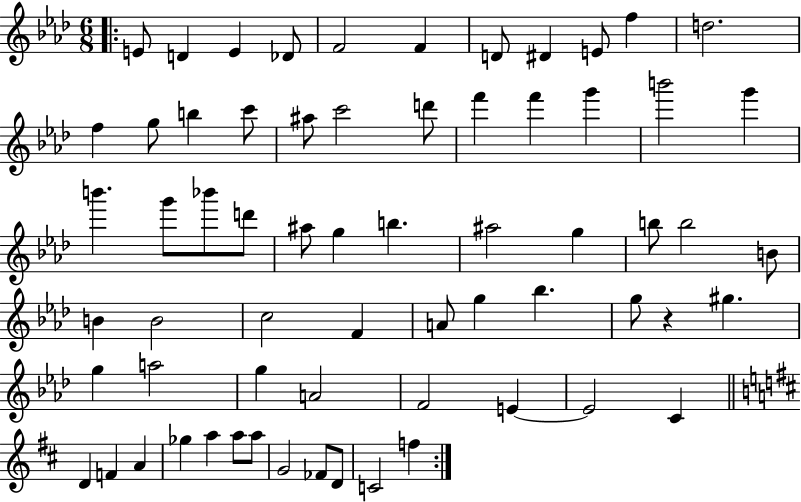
X:1
T:
M:6/8
L:1/8
K:Ab
|: =E =D2 =E2 _D | F4 F2 | =D ^D2 =E f2 | =d6 |
f2 g =b2 c' | ^a c'4 =d' | f'2 f'2 g'2 | =b'4 g'2 |
=b'3 g' _b' =d' | ^a g2 =b3 | ^a4 g2 | =b =b4 =B |
=B2 =B4 | c4 F2 | =A g2 b3 | g z2 ^g3 |
g2 =a4 | g2 =A4 | F4 =E2- | =E4 C2 ||
K:Bm
D2 =F2 A2 | _g2 a2 a a | G4 _F D | =C4 =f2 :|